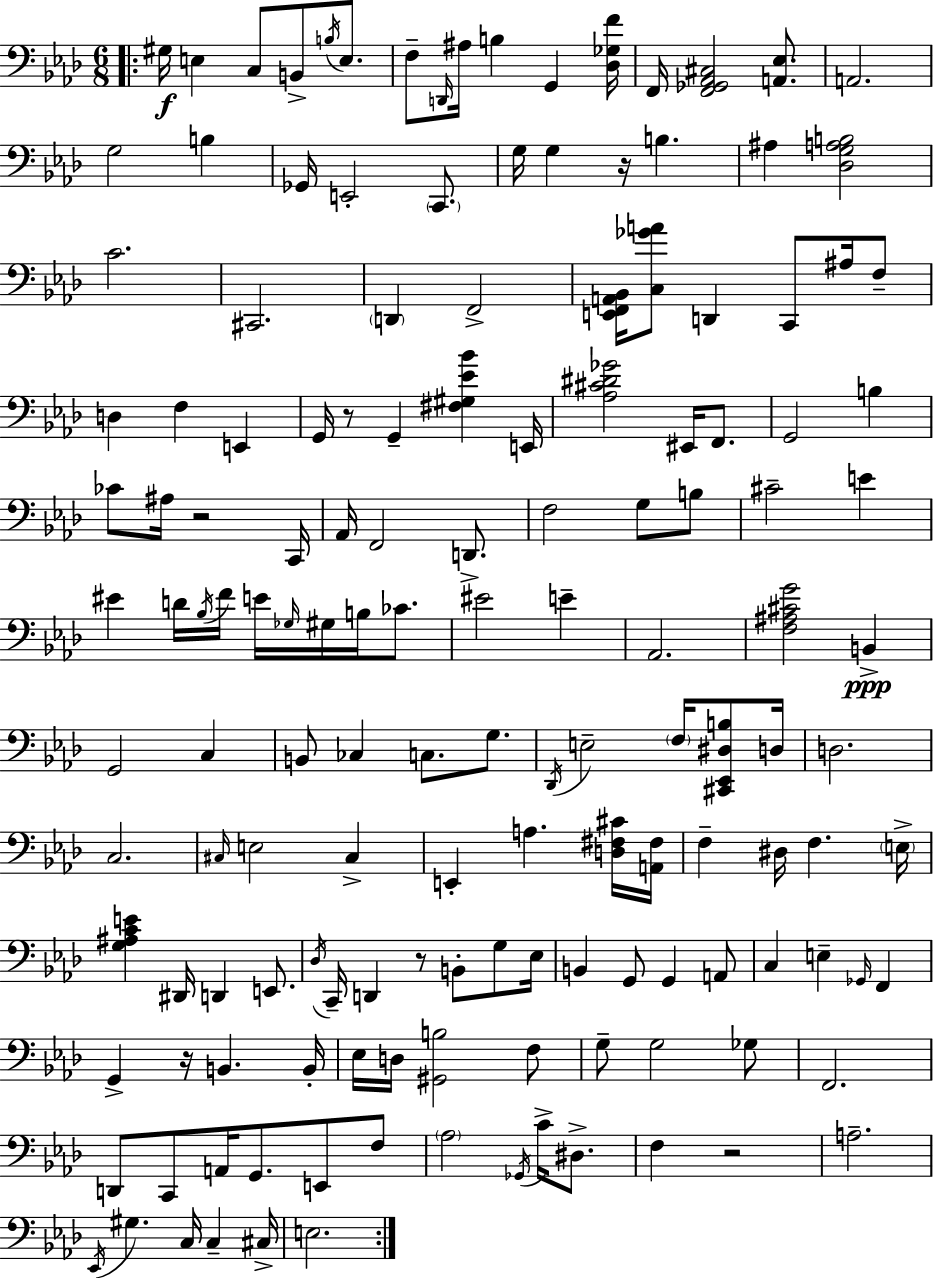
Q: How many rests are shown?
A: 6